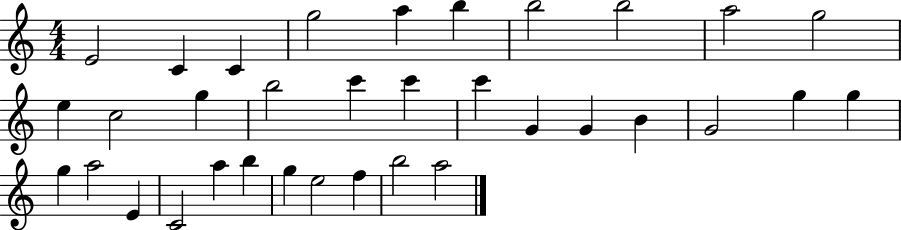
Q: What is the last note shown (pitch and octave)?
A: A5